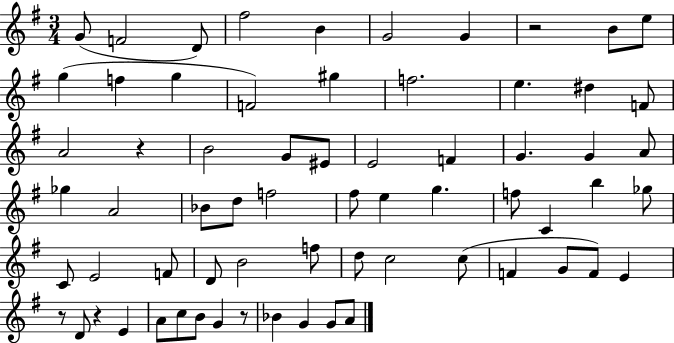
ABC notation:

X:1
T:
M:3/4
L:1/8
K:G
(G =F4 D) | f4 B2 | G4 G2 | z4 B e |
(g2 =f2 g2 | =F4) ^g2 | =f6 | e3 ^d2 =F |
A4 z2 | B4 G ^E | E4 =F2 | G3 G2 A |
_g2 A4 | _B d =f4 | f e2 g3 | =f C2 b2 _g |
C E4 =F | D B4 =f | d c4 (c | =F2 G =F) E2 |
z D z2 E2 | A c B G2 z | _B2 G2 G A |]